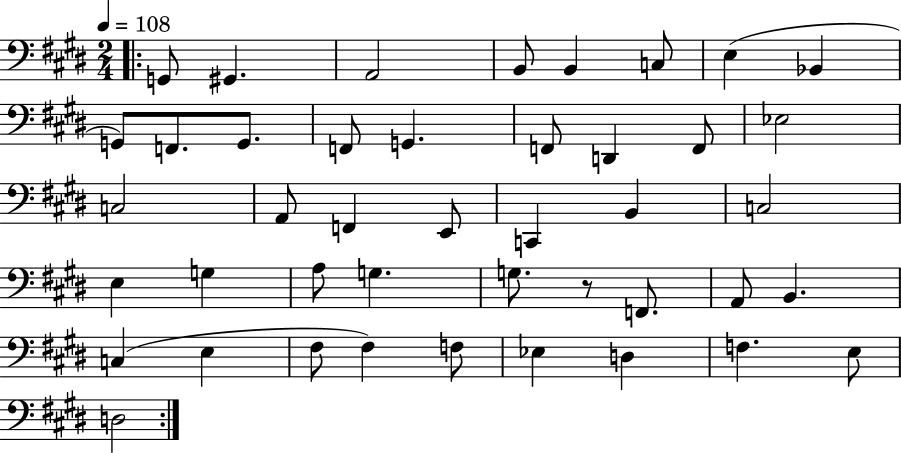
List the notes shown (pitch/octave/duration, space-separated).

G2/e G#2/q. A2/h B2/e B2/q C3/e E3/q Bb2/q G2/e F2/e. G2/e. F2/e G2/q. F2/e D2/q F2/e Eb3/h C3/h A2/e F2/q E2/e C2/q B2/q C3/h E3/q G3/q A3/e G3/q. G3/e. R/e F2/e. A2/e B2/q. C3/q E3/q F#3/e F#3/q F3/e Eb3/q D3/q F3/q. E3/e D3/h